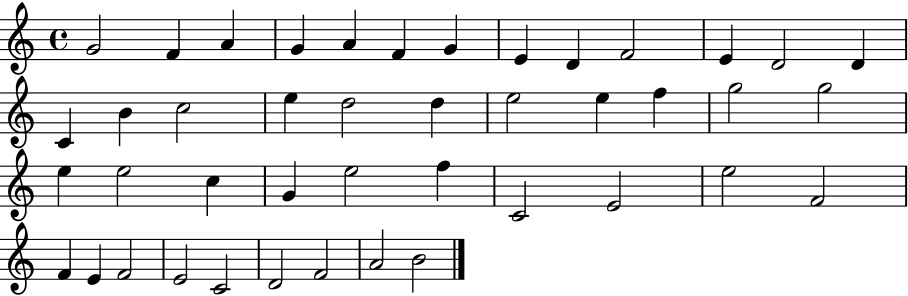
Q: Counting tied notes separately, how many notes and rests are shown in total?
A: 43